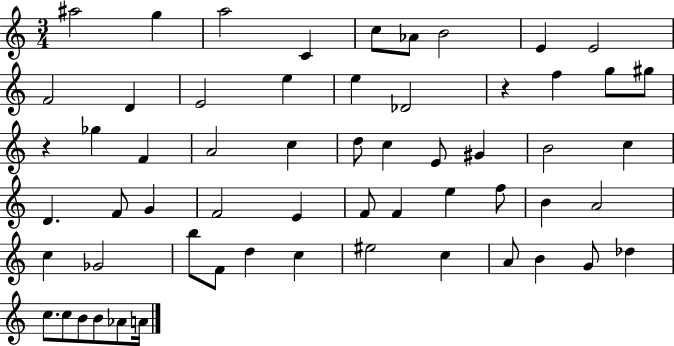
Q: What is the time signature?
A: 3/4